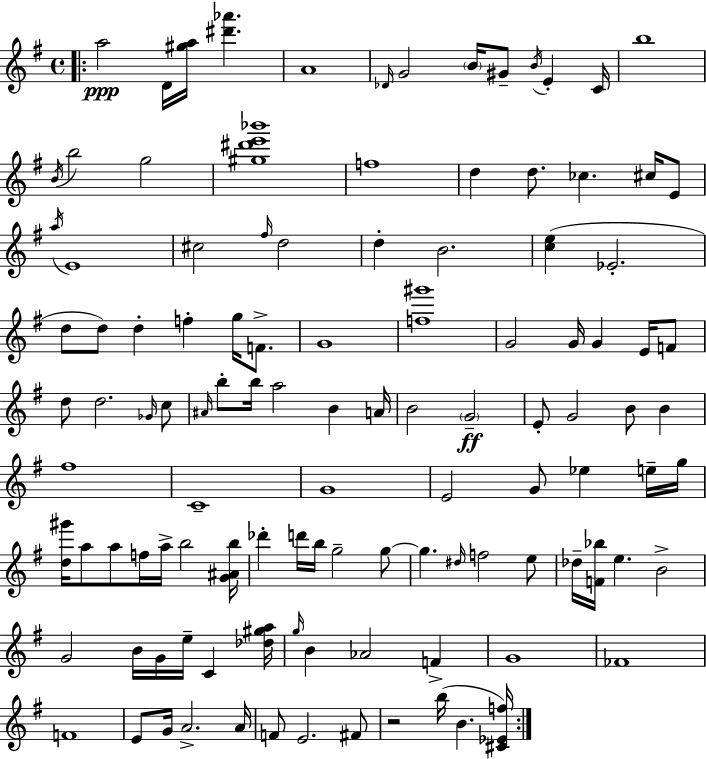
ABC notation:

X:1
T:
M:C
L:1/8
K:G
|: !ppp!a4 D/2 [^ga]/2 [^d'_a']3 | A8 | {_D/2} G4 B/2 !tenuto!^G {/B/2} .E2 C/2 | b8 |
{/B/2} b4 g4 | [^g^d'e'_b']8 | =f8 | d2 d3/2 _c3 ^c/2 E |
{/a/2} E8 | ^c4 {f/2} d4 | .d2 B6 | ([ce]2 ._E6 |
d d) .d2 .=f2 g/2 !accent!=F3/2 | G8 | [=f^g']8 | G4 G/2 G2 E/2 =F |
d d6 {_G/2} c | {^A/2} .b b/2 =a4 B2 =A/2 | B4 !ff!!tenuto!G4 | .E G4 B B2 |
f8 | !tenuto!C8 | G8 | E4 G _e2 !tenuto!=e/2 g/2 |
[d^g']/2 a a =f/2 !accent!a/2 b4 [=G^Ab]/2 | ._d'2 =d'/2 b/2 !tenuto!g4 g- | g3 {^d/2} =f4 e | !tenuto!_d/2 [=F_b]/2 e3 !accent!=B4 |
G4 B/2 G/2 !tenuto!e/2 C2 [_d^ga]/2 | {g/2} B2 _A4 !accent!=F2 | G8 | _F8 |
=F8 | E G/2 !accent!A6 A/2 | =F E6 ^F | z4 (b/2 B3 [^C_E=f]/2) :|